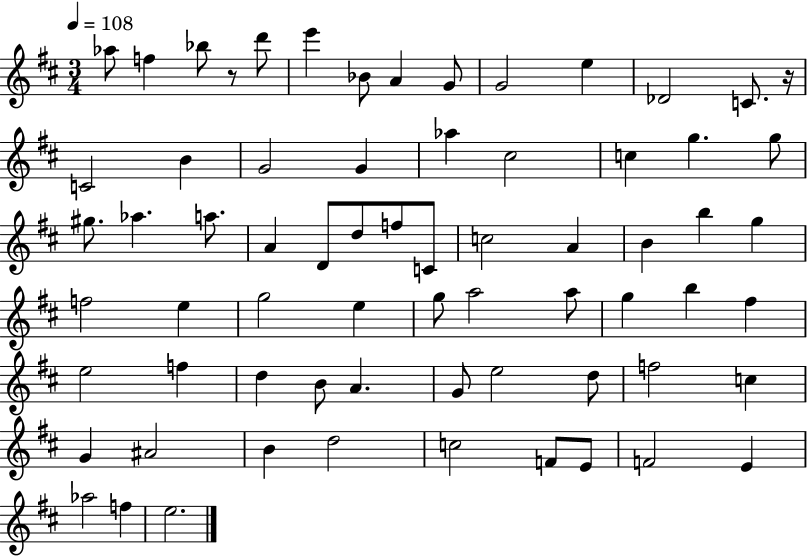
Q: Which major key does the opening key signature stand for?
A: D major